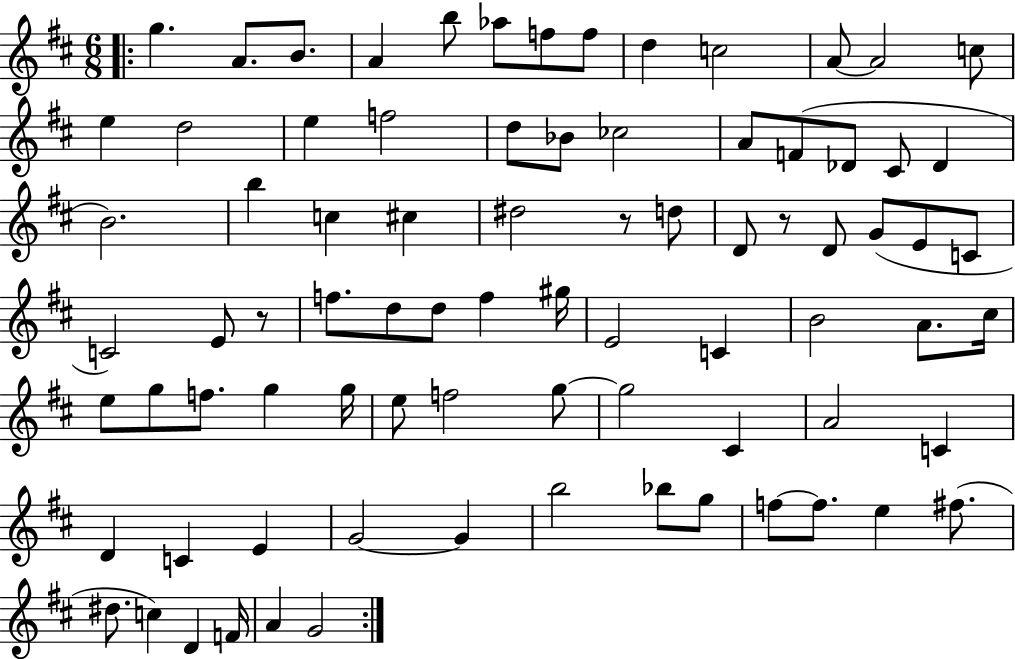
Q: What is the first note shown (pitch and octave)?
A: G5